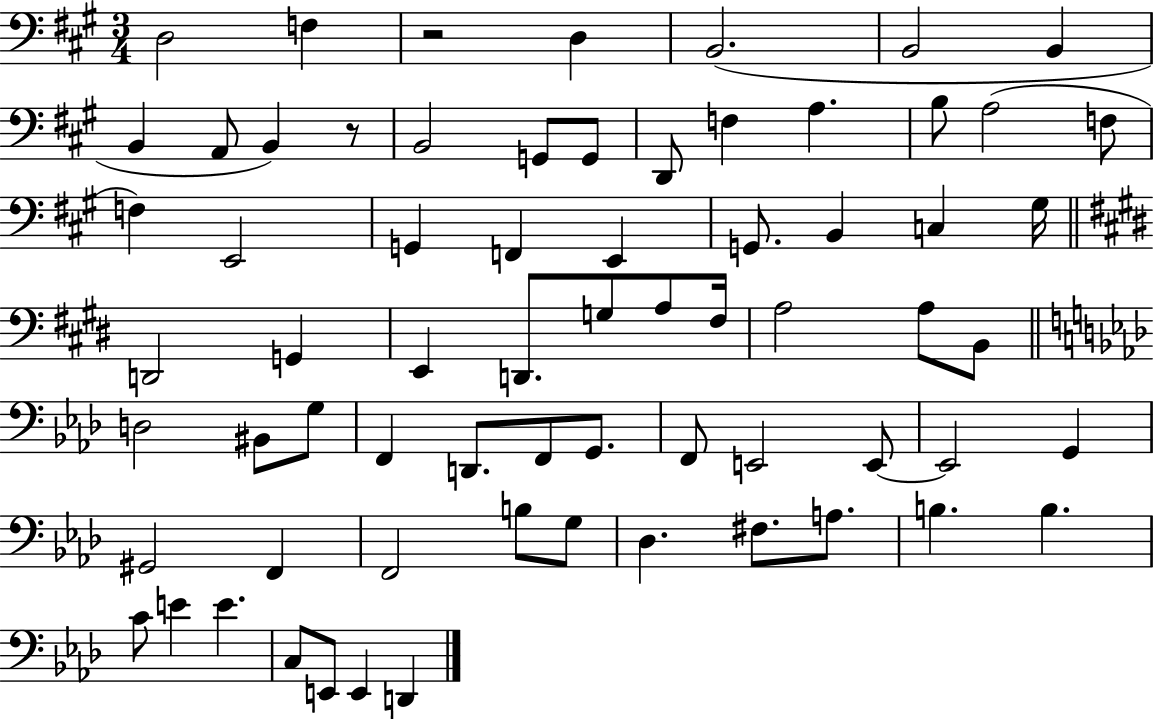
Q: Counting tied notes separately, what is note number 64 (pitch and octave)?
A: E2